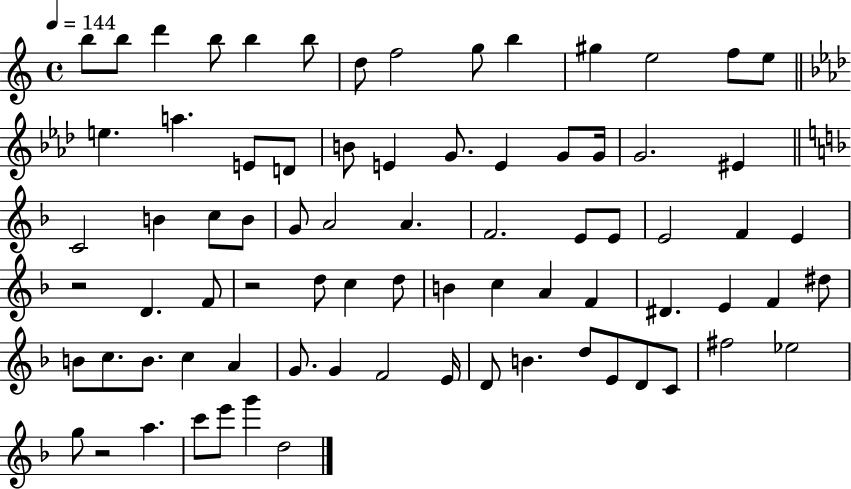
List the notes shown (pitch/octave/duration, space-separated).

B5/e B5/e D6/q B5/e B5/q B5/e D5/e F5/h G5/e B5/q G#5/q E5/h F5/e E5/e E5/q. A5/q. E4/e D4/e B4/e E4/q G4/e. E4/q G4/e G4/s G4/h. E#4/q C4/h B4/q C5/e B4/e G4/e A4/h A4/q. F4/h. E4/e E4/e E4/h F4/q E4/q R/h D4/q. F4/e R/h D5/e C5/q D5/e B4/q C5/q A4/q F4/q D#4/q. E4/q F4/q D#5/e B4/e C5/e. B4/e. C5/q A4/q G4/e. G4/q F4/h E4/s D4/e B4/q. D5/e E4/e D4/e C4/e F#5/h Eb5/h G5/e R/h A5/q. C6/e E6/e G6/q D5/h